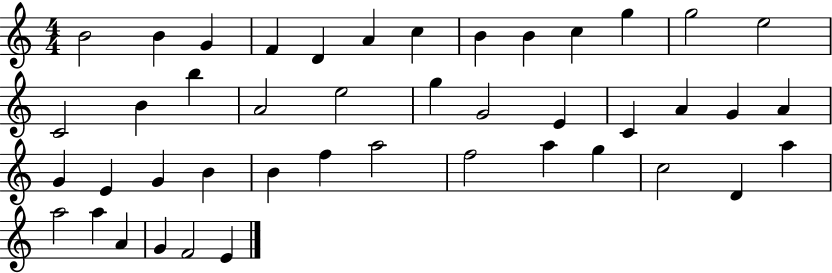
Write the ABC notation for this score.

X:1
T:
M:4/4
L:1/8
K:C
B4 B2 G2 | F2 D2 A2 c2 | B2 B2 c2 g2 | g4 e4 |
C4 B2 b2 | A4 e4 | g2 G4 E2 | C2 A2 G2 A2 |
G2 E2 G2 B2 | B2 f2 a4 | f4 a2 g2 | c4 D2 a2 |
a4 a2 A2 | G2 F4 E2 |]